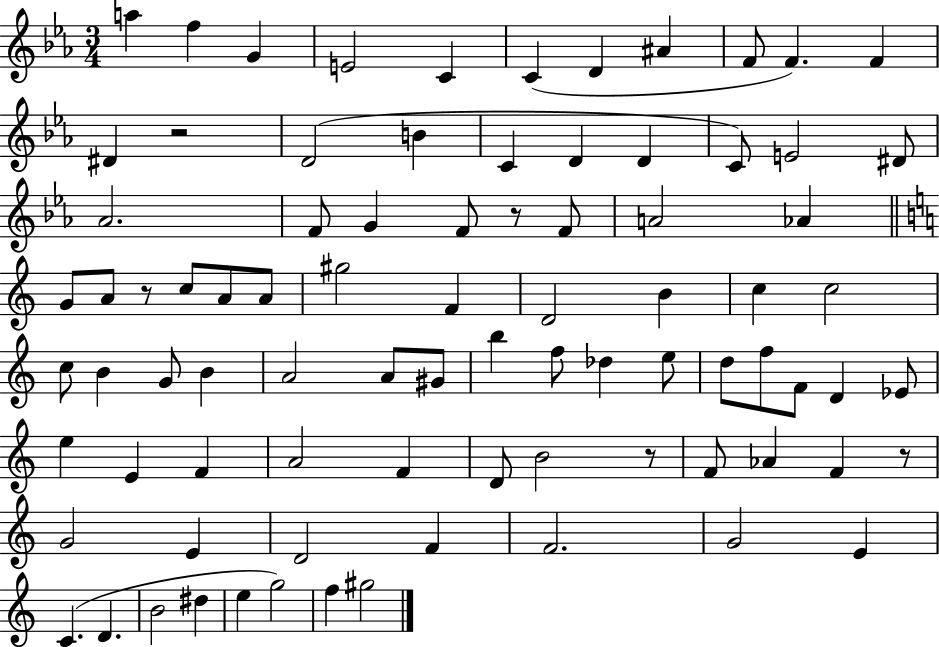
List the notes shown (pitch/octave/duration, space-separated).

A5/q F5/q G4/q E4/h C4/q C4/q D4/q A#4/q F4/e F4/q. F4/q D#4/q R/h D4/h B4/q C4/q D4/q D4/q C4/e E4/h D#4/e Ab4/h. F4/e G4/q F4/e R/e F4/e A4/h Ab4/q G4/e A4/e R/e C5/e A4/e A4/e G#5/h F4/q D4/h B4/q C5/q C5/h C5/e B4/q G4/e B4/q A4/h A4/e G#4/e B5/q F5/e Db5/q E5/e D5/e F5/e F4/e D4/q Eb4/e E5/q E4/q F4/q A4/h F4/q D4/e B4/h R/e F4/e Ab4/q F4/q R/e G4/h E4/q D4/h F4/q F4/h. G4/h E4/q C4/q. D4/q. B4/h D#5/q E5/q G5/h F5/q G#5/h